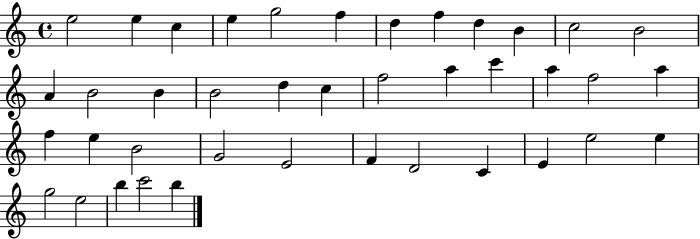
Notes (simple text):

E5/h E5/q C5/q E5/q G5/h F5/q D5/q F5/q D5/q B4/q C5/h B4/h A4/q B4/h B4/q B4/h D5/q C5/q F5/h A5/q C6/q A5/q F5/h A5/q F5/q E5/q B4/h G4/h E4/h F4/q D4/h C4/q E4/q E5/h E5/q G5/h E5/h B5/q C6/h B5/q